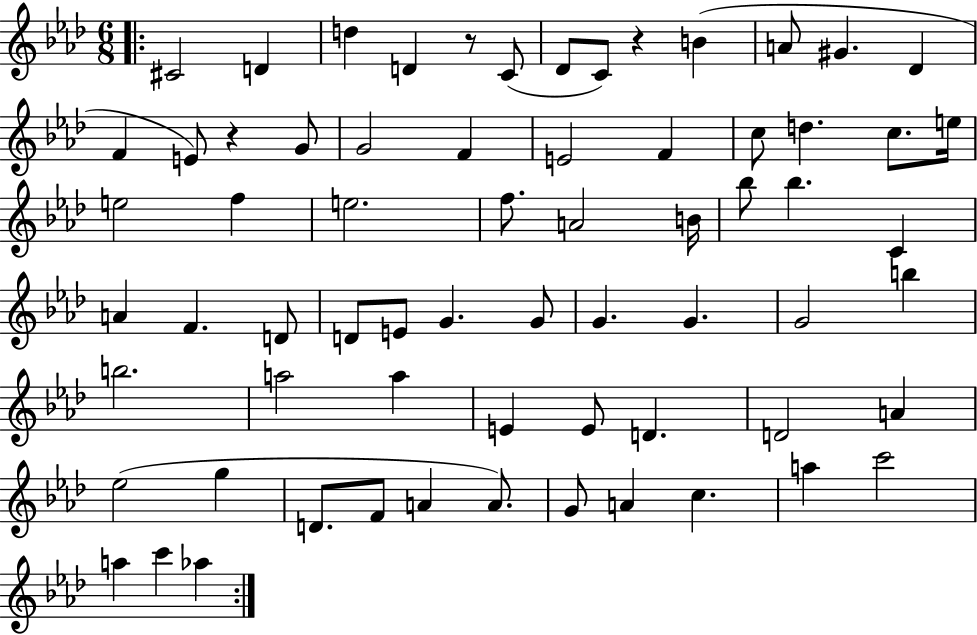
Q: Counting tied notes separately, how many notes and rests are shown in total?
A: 67